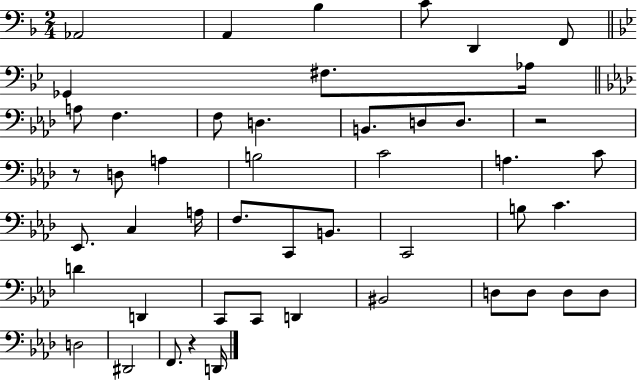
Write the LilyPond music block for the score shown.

{
  \clef bass
  \numericTimeSignature
  \time 2/4
  \key f \major
  aes,2 | a,4 bes4 | c'8 d,4 f,8 | \bar "||" \break \key g \minor ges,4 fis8. aes16 | \bar "||" \break \key f \minor a8 f4. | f8 d4. | b,8. d8 d8. | r2 | \break r8 d8 a4 | b2 | c'2 | a4. c'8 | \break ees,8. c4 a16 | f8. c,8 b,8. | c,2 | b8 c'4. | \break d'4 d,4 | c,8 c,8 d,4 | bis,2 | d8 d8 d8 d8 | \break d2 | dis,2 | f,8. r4 d,16 | \bar "|."
}